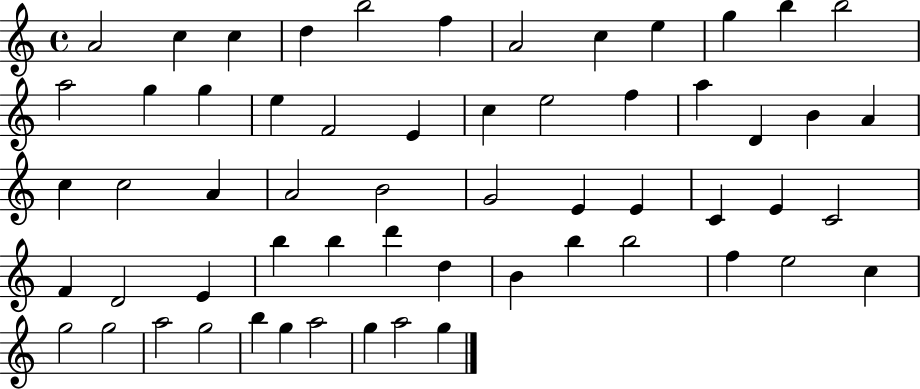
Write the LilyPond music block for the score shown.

{
  \clef treble
  \time 4/4
  \defaultTimeSignature
  \key c \major
  a'2 c''4 c''4 | d''4 b''2 f''4 | a'2 c''4 e''4 | g''4 b''4 b''2 | \break a''2 g''4 g''4 | e''4 f'2 e'4 | c''4 e''2 f''4 | a''4 d'4 b'4 a'4 | \break c''4 c''2 a'4 | a'2 b'2 | g'2 e'4 e'4 | c'4 e'4 c'2 | \break f'4 d'2 e'4 | b''4 b''4 d'''4 d''4 | b'4 b''4 b''2 | f''4 e''2 c''4 | \break g''2 g''2 | a''2 g''2 | b''4 g''4 a''2 | g''4 a''2 g''4 | \break \bar "|."
}